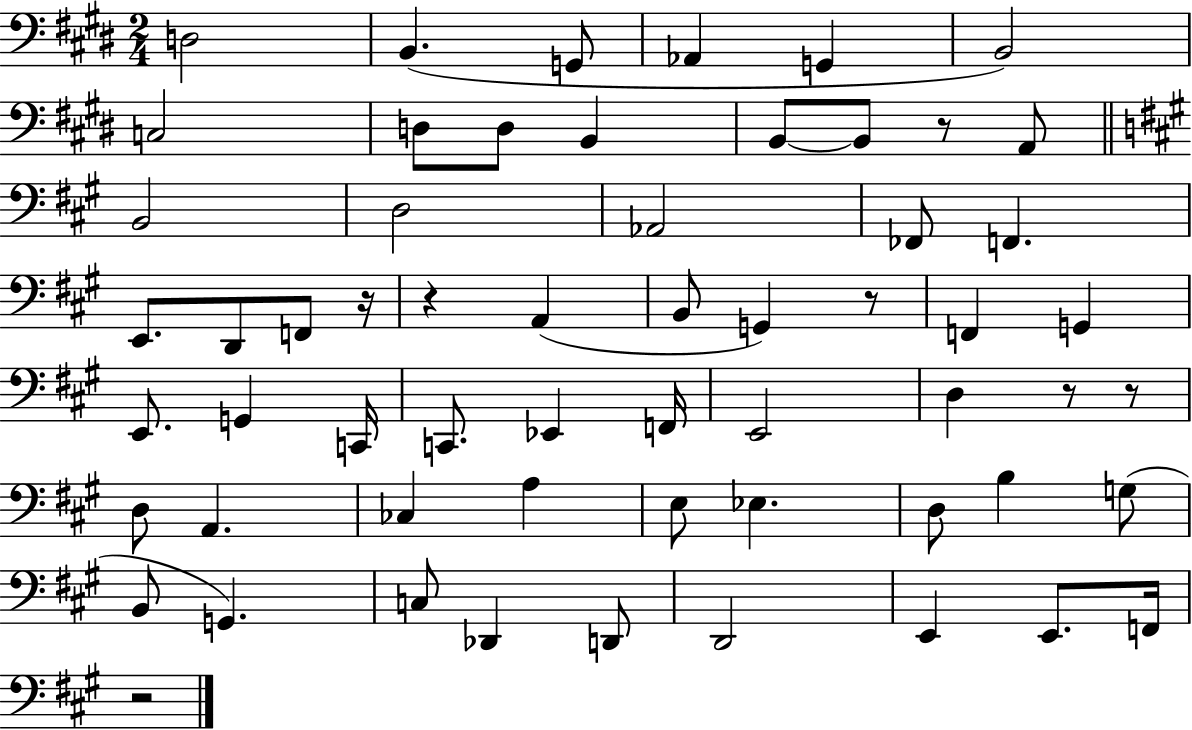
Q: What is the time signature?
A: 2/4